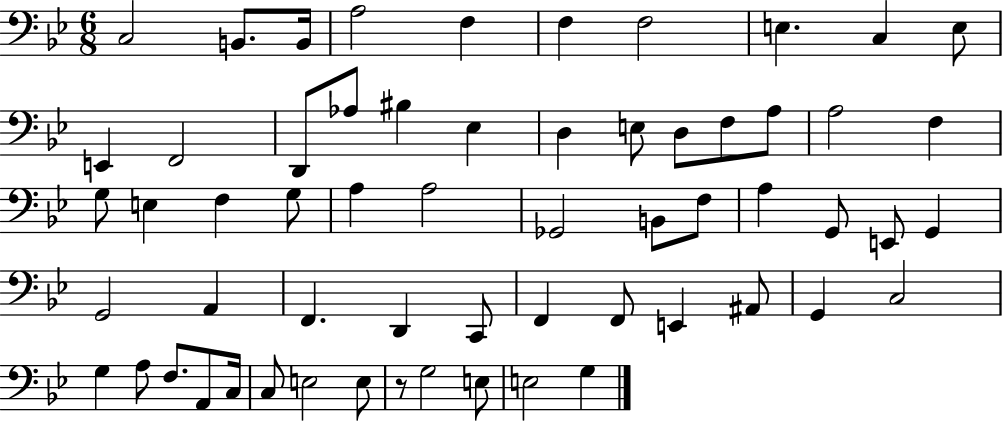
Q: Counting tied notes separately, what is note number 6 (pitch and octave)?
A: F3